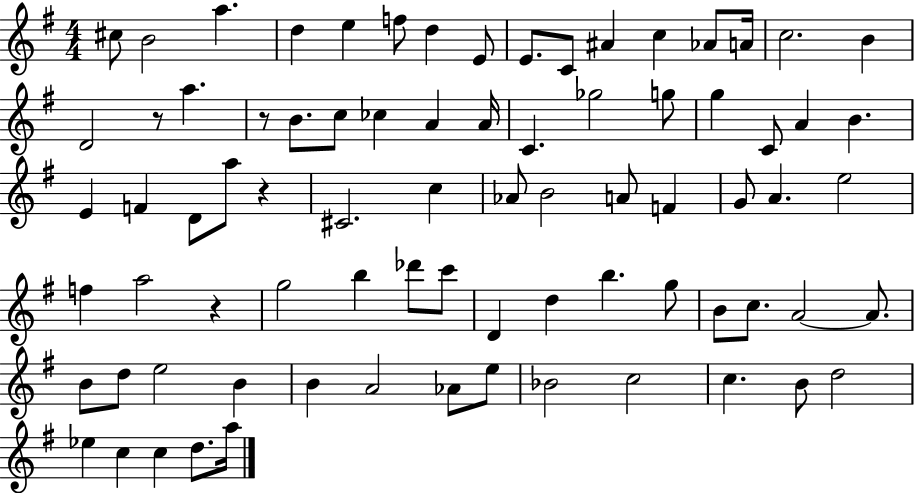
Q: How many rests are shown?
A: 4